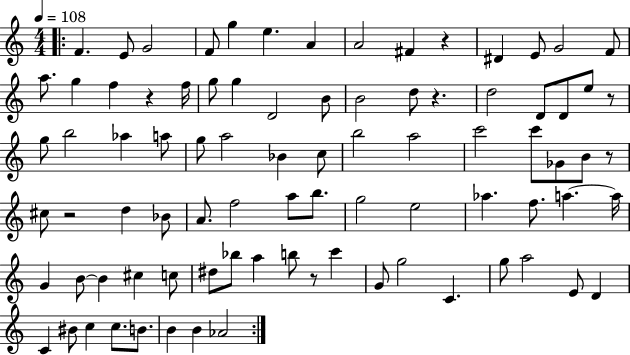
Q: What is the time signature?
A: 4/4